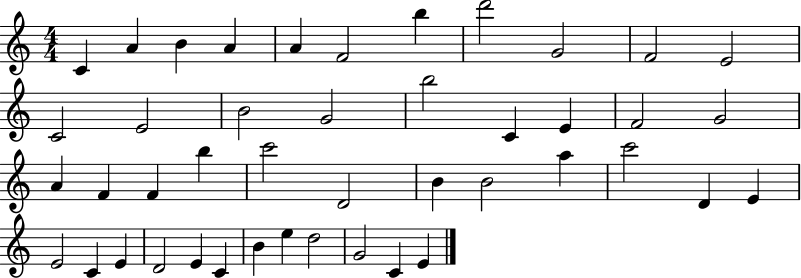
C4/q A4/q B4/q A4/q A4/q F4/h B5/q D6/h G4/h F4/h E4/h C4/h E4/h B4/h G4/h B5/h C4/q E4/q F4/h G4/h A4/q F4/q F4/q B5/q C6/h D4/h B4/q B4/h A5/q C6/h D4/q E4/q E4/h C4/q E4/q D4/h E4/q C4/q B4/q E5/q D5/h G4/h C4/q E4/q